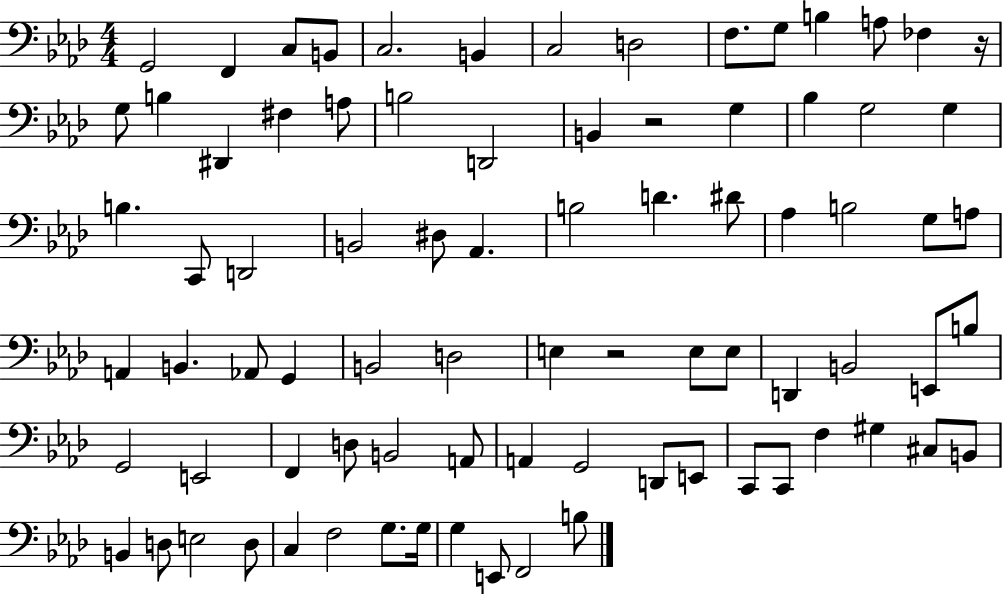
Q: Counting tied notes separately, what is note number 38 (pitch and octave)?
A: A3